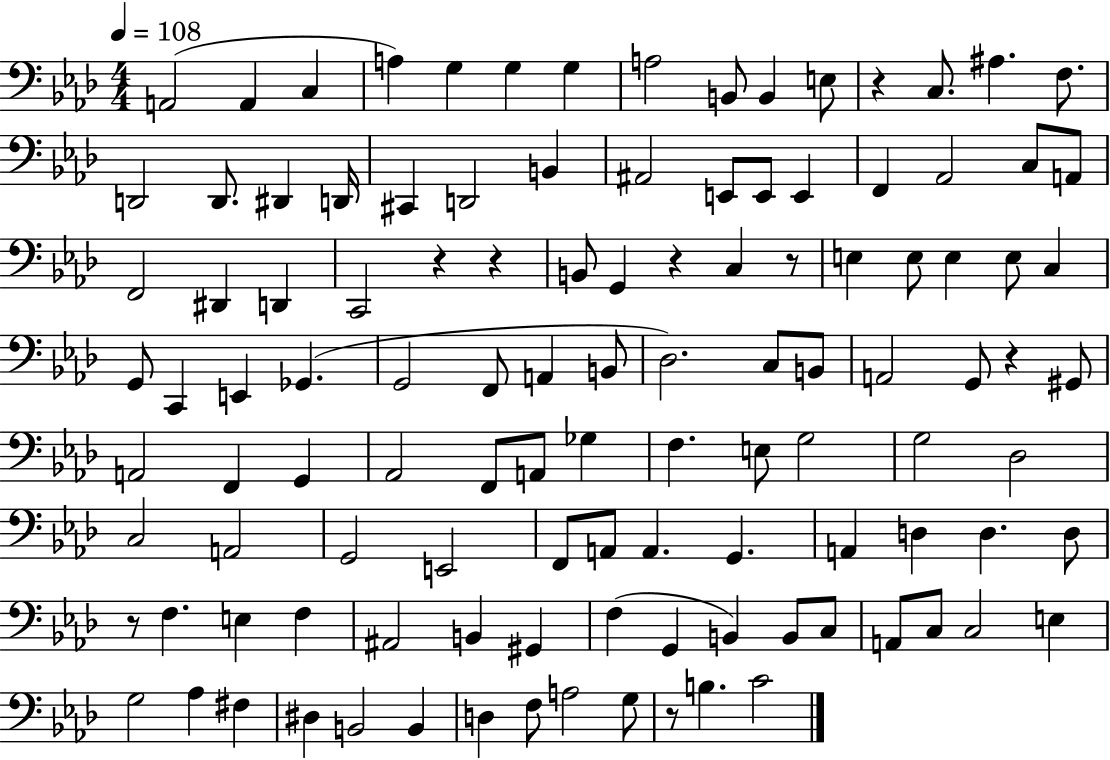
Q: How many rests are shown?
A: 8